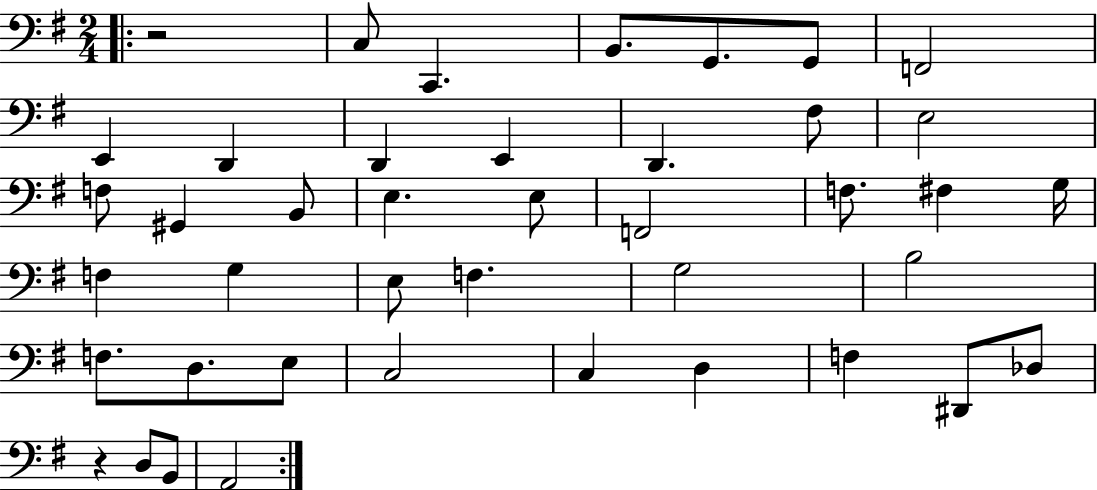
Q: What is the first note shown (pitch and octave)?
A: C3